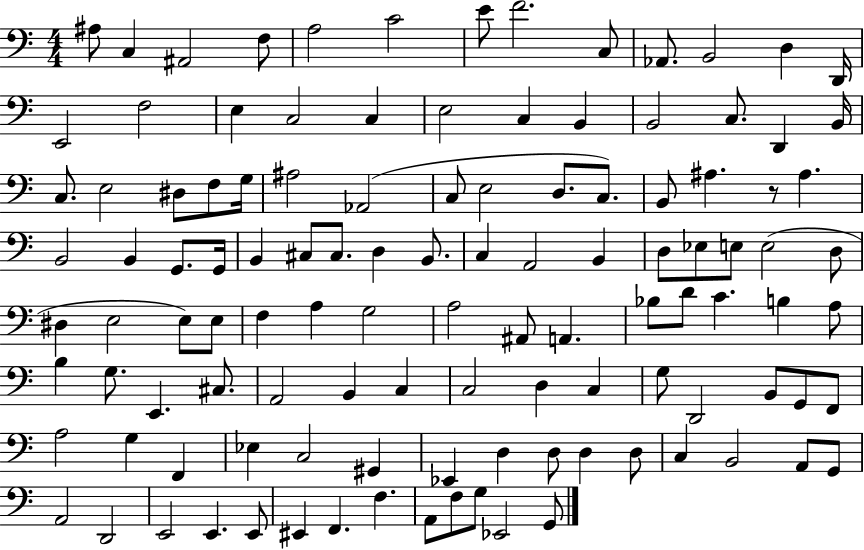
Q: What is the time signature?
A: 4/4